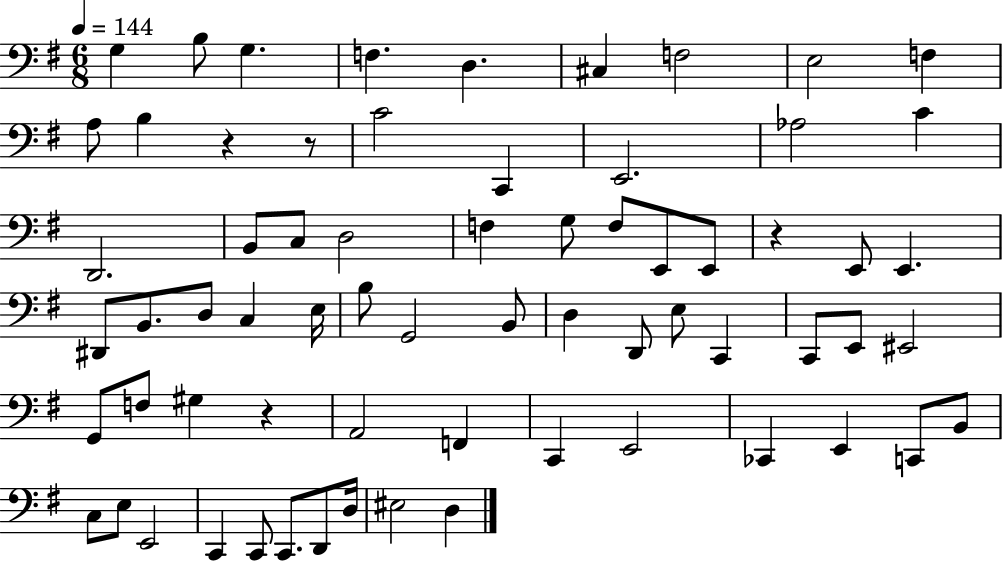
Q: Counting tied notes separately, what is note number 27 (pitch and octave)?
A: E2